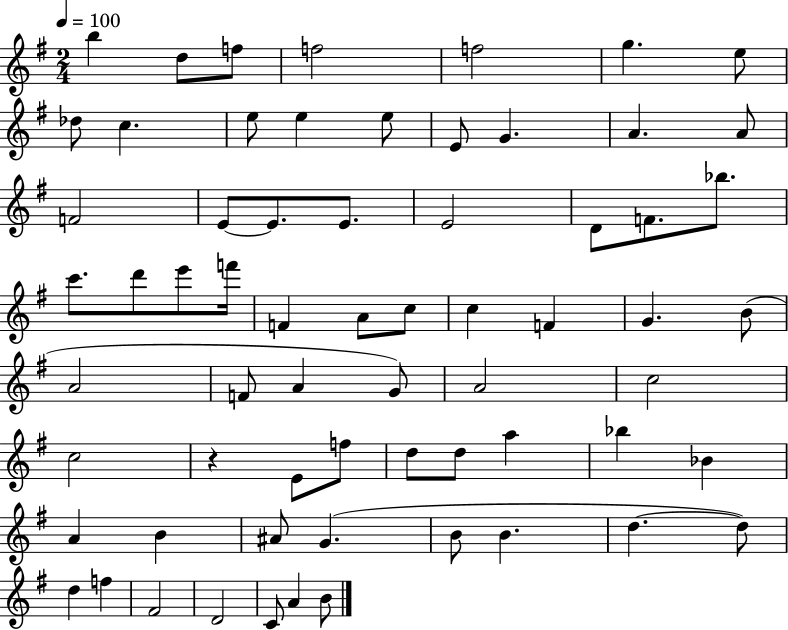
{
  \clef treble
  \numericTimeSignature
  \time 2/4
  \key g \major
  \tempo 4 = 100
  b''4 d''8 f''8 | f''2 | f''2 | g''4. e''8 | \break des''8 c''4. | e''8 e''4 e''8 | e'8 g'4. | a'4. a'8 | \break f'2 | e'8~ e'8. e'8. | e'2 | d'8 f'8. bes''8. | \break c'''8. d'''8 e'''8 f'''16 | f'4 a'8 c''8 | c''4 f'4 | g'4. b'8( | \break a'2 | f'8 a'4 g'8) | a'2 | c''2 | \break c''2 | r4 e'8 f''8 | d''8 d''8 a''4 | bes''4 bes'4 | \break a'4 b'4 | ais'8 g'4.( | b'8 b'4. | d''4.~ d''8) | \break d''4 f''4 | fis'2 | d'2 | c'8 a'4 b'8 | \break \bar "|."
}